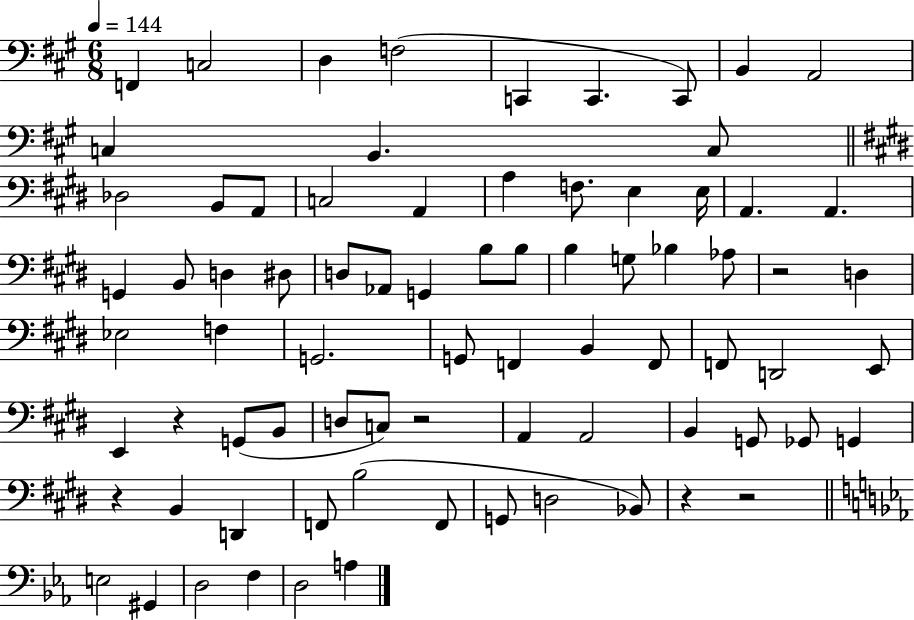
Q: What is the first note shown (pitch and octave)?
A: F2